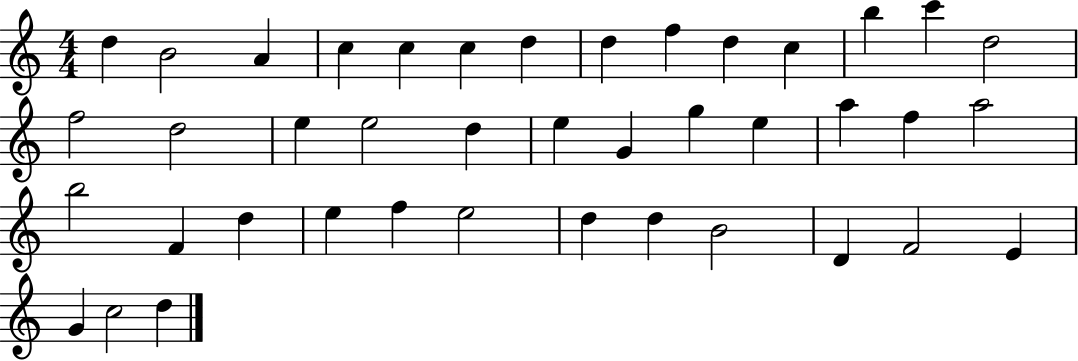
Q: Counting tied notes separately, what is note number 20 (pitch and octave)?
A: E5